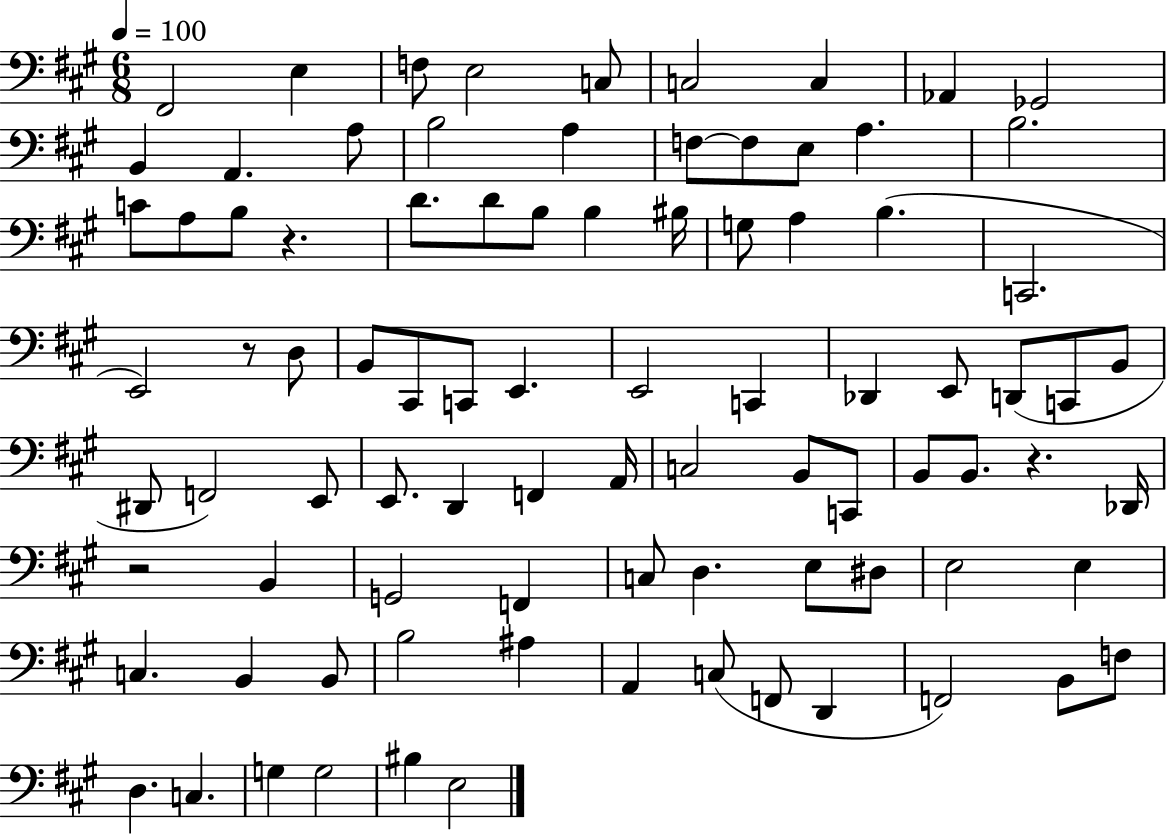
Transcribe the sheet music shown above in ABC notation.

X:1
T:
M:6/8
L:1/8
Q:1/4=100
K:A clef=bass
F,,4 E,2 | =F, E,4 =C, | =C,4 =C,2 | _A,,2 _G,,4 |
B,,2 A,,3 A, | B,4 A,2 | =F,- =F, E, A,3 | B,6 |
=C A, B, z3 | D3/2 D B, B,2 ^B,/2 | =G, A,2 (B,3 | =C,,6 |
E,,4) z D, | B,, C,, =C,, E,,3 | E,,4 =C,,2 | _D,,2 E,, (=D,, =C,, B,, |
^D,, =F,,4) E,, | E,,3/2 D,,2 =F,,2 A,,/2 | =C,4 B,, =C,, | B,, B,,3/2 z3 _D,,/2 |
z4 B,,2 | =G,,4 =F,,2 | =C, D,3 E, ^D, | E,4 E,2 |
=C,3 B,,2 B,, | B,4 ^A,2 | A,,2 (=C, =F,, D,,2 | =F,,4) B,, =F, |
D,3 =C,3 | =G,2 =G,4 | ^B,2 E,4 |]